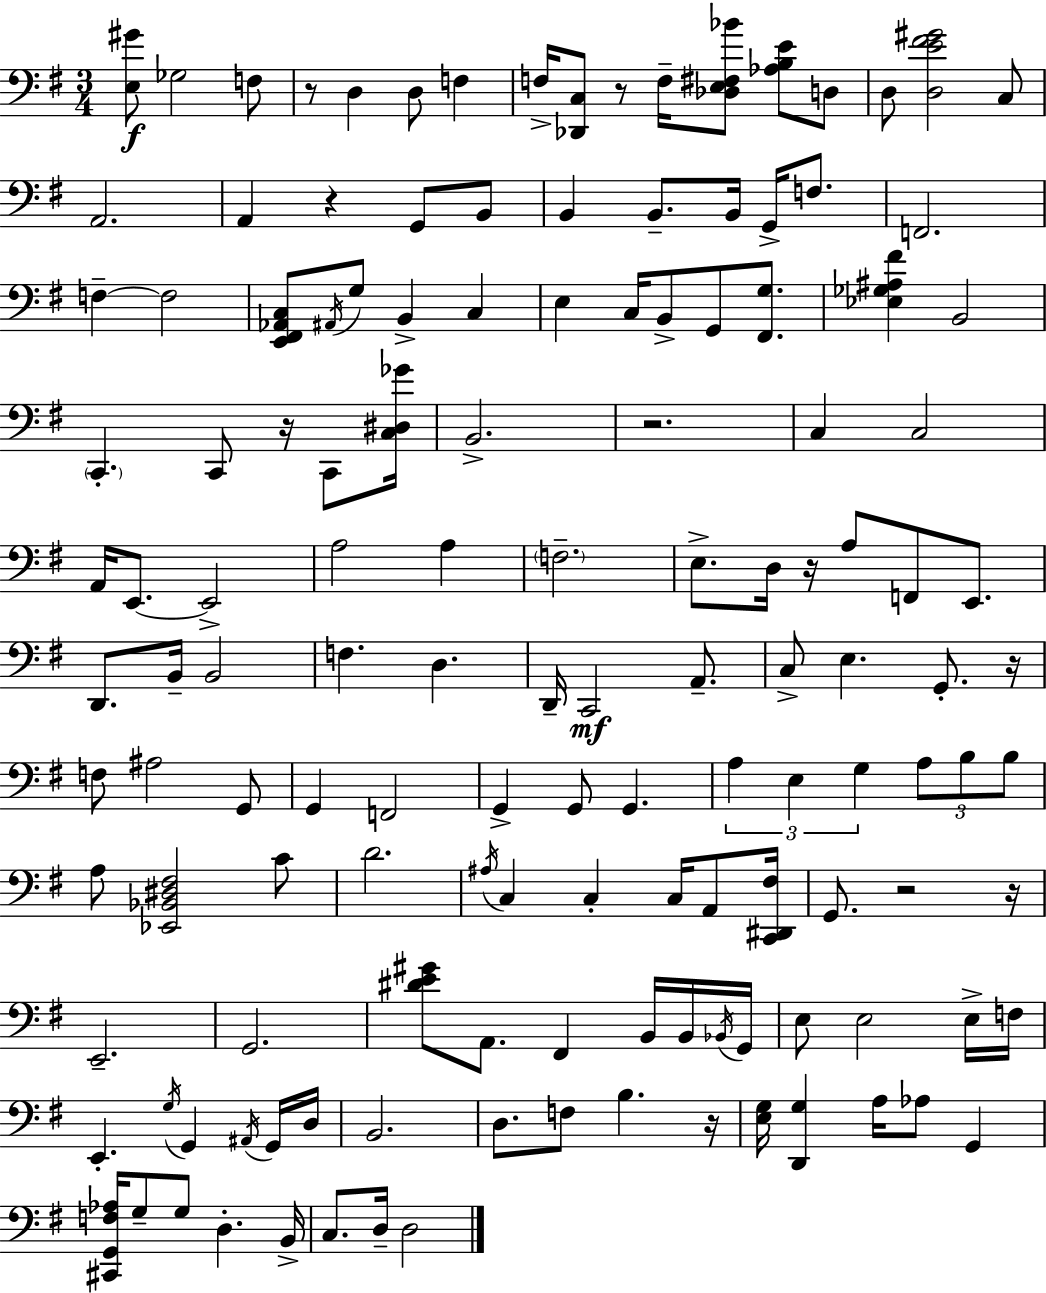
{
  \clef bass
  \numericTimeSignature
  \time 3/4
  \key g \major
  <e gis'>8\f ges2 f8 | r8 d4 d8 f4 | f16-> <des, c>8 r8 f16-- <des e fis bes'>8 <aes b e'>8 d8 | d8 <d e' fis' gis'>2 c8 | \break a,2. | a,4 r4 g,8 b,8 | b,4 b,8.-- b,16 g,16-> f8. | f,2. | \break f4--~ f2 | <e, fis, aes, c>8 \acciaccatura { ais,16 } g8 b,4-> c4 | e4 c16 b,8-> g,8 <fis, g>8. | <ees ges ais fis'>4 b,2 | \break \parenthesize c,4.-. c,8 r16 c,8 <c dis ges'>16 | b,2.-> | r2. | c4 c2 | \break a,16 e,8.~ e,2-> | a2 a4 | \parenthesize f2.-- | e8.-> d16 r16 a8 f,8 e,8. | \break d,8. b,16-- b,2 | f4. d4. | d,16-- c,2\mf a,8.-- | c8-> e4. g,8.-. r16 | \break f8 ais2 g,8 | g,4 f,2 | g,4-> g,8 g,4. | \tuplet 3/2 { a4 e4 g4 } \tuplet 3/2 { a8 b8 b8 } | \break a8 <ees, bes, dis fis>2 c'8 | d'2. | \acciaccatura { ais16 } c4 c4-. c16 a,8 <c, dis, fis>16 | g,8. r2 r16 | \break e,2.-- | g,2. | <dis' e' gis'>8 a,8. fis,4 b,16 b,16 \acciaccatura { bes,16 } g,16 | e8 e2 e16-> f16 | \break e,4.-. \acciaccatura { g16 } g,4 \acciaccatura { ais,16 } g,16 d16 | b,2. | d8. f8 b4. r16 | <e g>16 <d, g>4 a16 aes8 g,4 | \break <cis, g, f aes>16 g8-- g8 d4.-. b,16-> | c8. d16-- d2 | \bar "|."
}